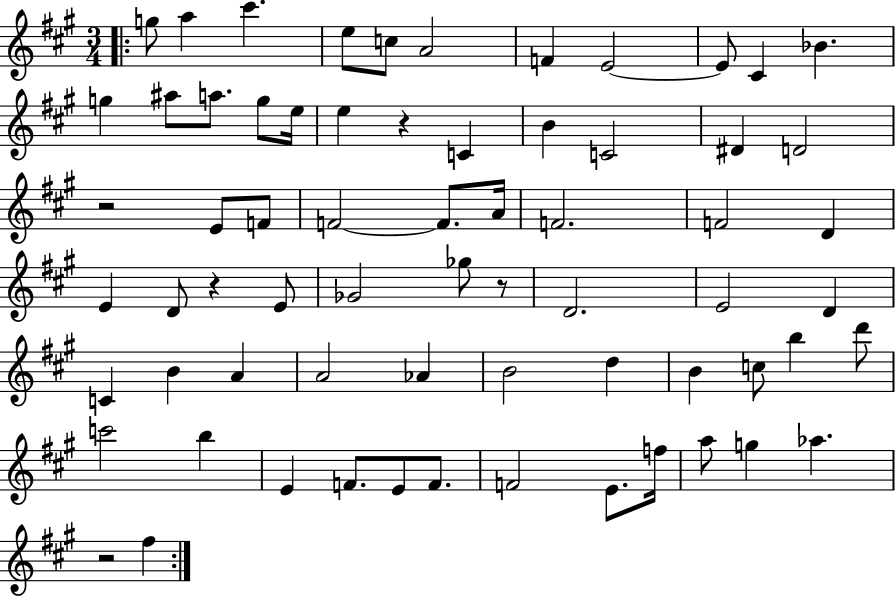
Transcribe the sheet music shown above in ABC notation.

X:1
T:
M:3/4
L:1/8
K:A
|: =g a2 c'3 | e =c A4 | =F2 E4- | E C2 _B3 |
=g2 ^a =a3/2 =g e/2 | e2 z2 =C2 | B2 =C4 | ^D2 =D4 |
z4 E =F | =F4- =F3/2 A/2 | =F6 | =F4 D2 |
E2 D z2 E | _G4 _g z | D6 | E4 D2 |
=C2 B2 A2 | A4 _A2 | B4 d2 | B2 =c b2 d' |
=c'4 b2 | E2 =F3/2 E =F3/2 | =F4 E3/2 =f/2 | a =g2 _a3 |
z4 f2 :|